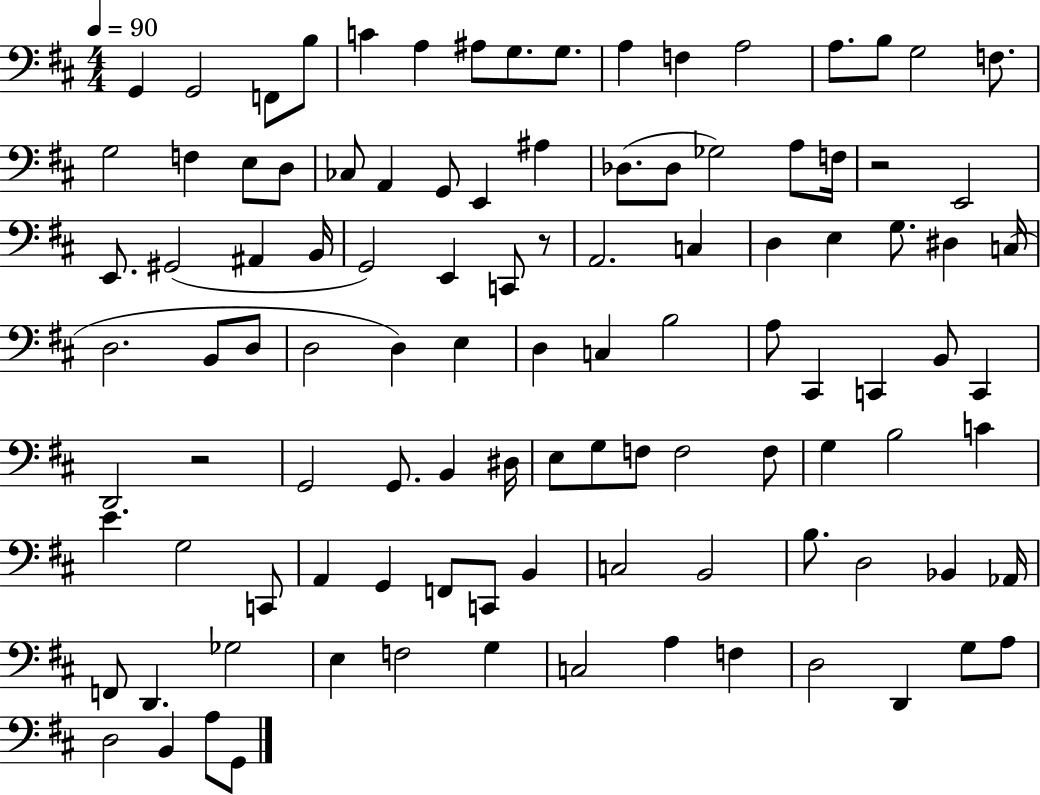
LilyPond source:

{
  \clef bass
  \numericTimeSignature
  \time 4/4
  \key d \major
  \tempo 4 = 90
  g,4 g,2 f,8 b8 | c'4 a4 ais8 g8. g8. | a4 f4 a2 | a8. b8 g2 f8. | \break g2 f4 e8 d8 | ces8 a,4 g,8 e,4 ais4 | des8.( des8 ges2) a8 f16 | r2 e,2 | \break e,8. gis,2( ais,4 b,16 | g,2) e,4 c,8 r8 | a,2. c4 | d4 e4 g8. dis4 c16( | \break d2. b,8 d8 | d2 d4) e4 | d4 c4 b2 | a8 cis,4 c,4 b,8 c,4 | \break d,2 r2 | g,2 g,8. b,4 dis16 | e8 g8 f8 f2 f8 | g4 b2 c'4 | \break e'4. g2 c,8 | a,4 g,4 f,8 c,8 b,4 | c2 b,2 | b8. d2 bes,4 aes,16 | \break f,8 d,4. ges2 | e4 f2 g4 | c2 a4 f4 | d2 d,4 g8 a8 | \break d2 b,4 a8 g,8 | \bar "|."
}